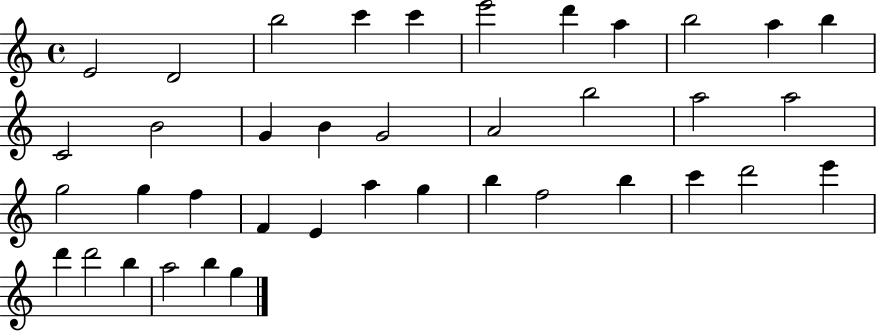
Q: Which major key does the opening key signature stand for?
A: C major